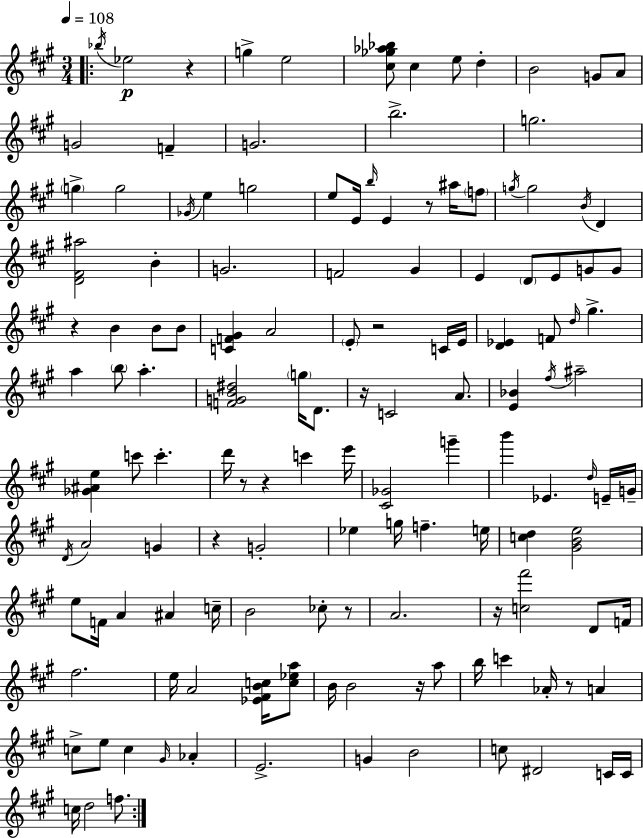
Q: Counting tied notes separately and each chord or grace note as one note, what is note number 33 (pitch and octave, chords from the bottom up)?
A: B4